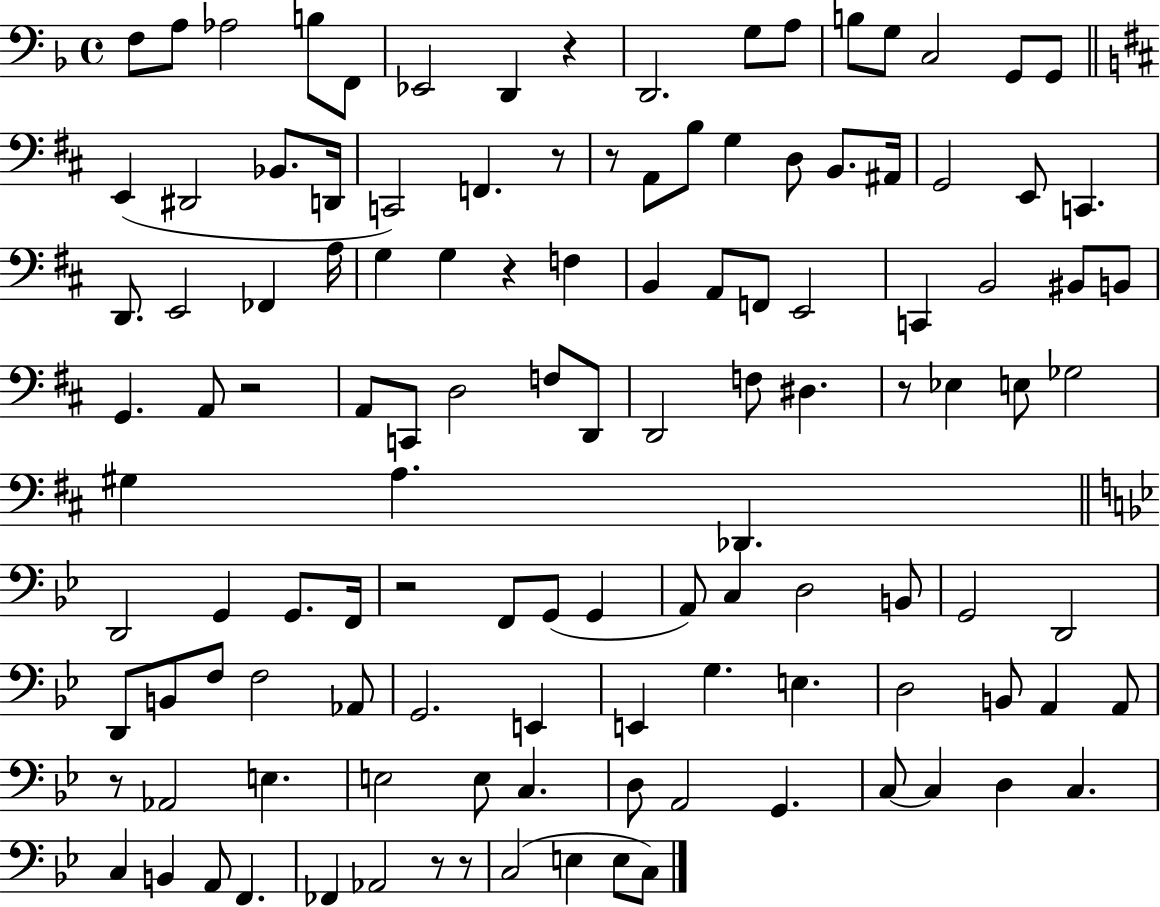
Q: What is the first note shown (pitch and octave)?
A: F3